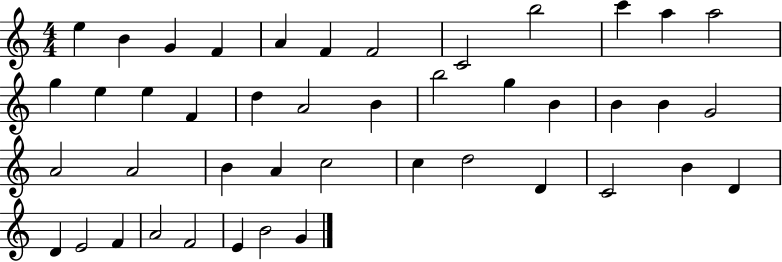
{
  \clef treble
  \numericTimeSignature
  \time 4/4
  \key c \major
  e''4 b'4 g'4 f'4 | a'4 f'4 f'2 | c'2 b''2 | c'''4 a''4 a''2 | \break g''4 e''4 e''4 f'4 | d''4 a'2 b'4 | b''2 g''4 b'4 | b'4 b'4 g'2 | \break a'2 a'2 | b'4 a'4 c''2 | c''4 d''2 d'4 | c'2 b'4 d'4 | \break d'4 e'2 f'4 | a'2 f'2 | e'4 b'2 g'4 | \bar "|."
}